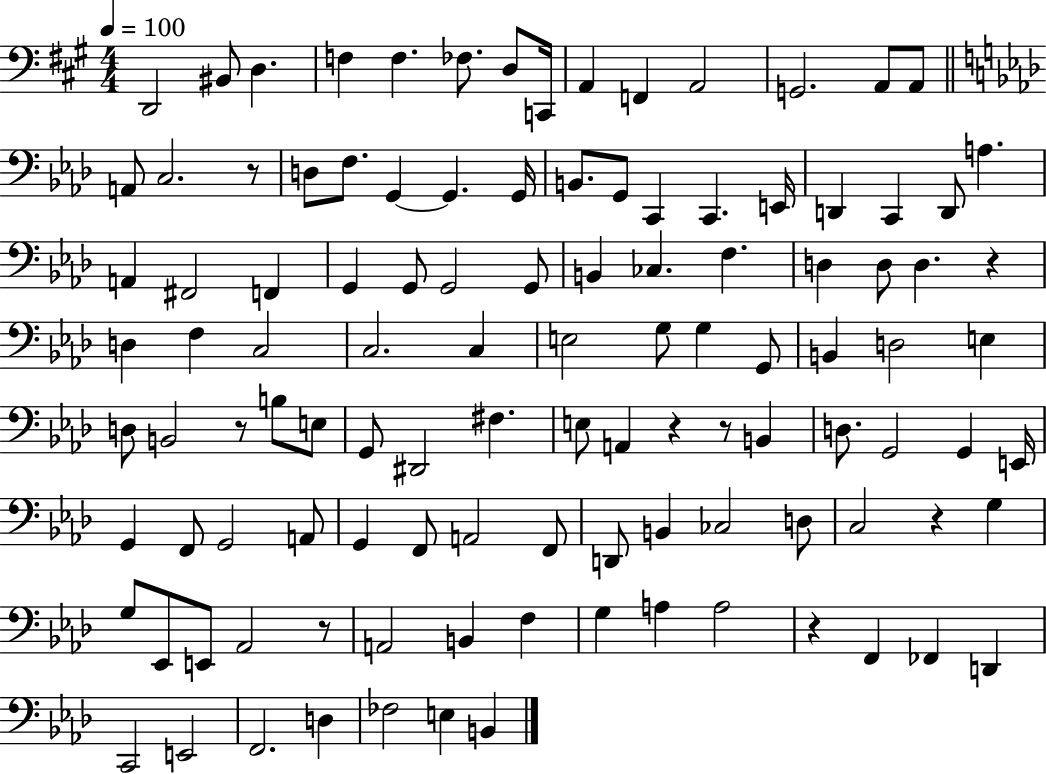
{
  \clef bass
  \numericTimeSignature
  \time 4/4
  \key a \major
  \tempo 4 = 100
  d,2 bis,8 d4. | f4 f4. fes8. d8 c,16 | a,4 f,4 a,2 | g,2. a,8 a,8 | \break \bar "||" \break \key aes \major a,8 c2. r8 | d8 f8. g,4~ g,4. g,16 | b,8. g,8 c,4 c,4. e,16 | d,4 c,4 d,8 a4. | \break a,4 fis,2 f,4 | g,4 g,8 g,2 g,8 | b,4 ces4. f4. | d4 d8 d4. r4 | \break d4 f4 c2 | c2. c4 | e2 g8 g4 g,8 | b,4 d2 e4 | \break d8 b,2 r8 b8 e8 | g,8 dis,2 fis4. | e8 a,4 r4 r8 b,4 | d8. g,2 g,4 e,16 | \break g,4 f,8 g,2 a,8 | g,4 f,8 a,2 f,8 | d,8 b,4 ces2 d8 | c2 r4 g4 | \break g8 ees,8 e,8 aes,2 r8 | a,2 b,4 f4 | g4 a4 a2 | r4 f,4 fes,4 d,4 | \break c,2 e,2 | f,2. d4 | fes2 e4 b,4 | \bar "|."
}